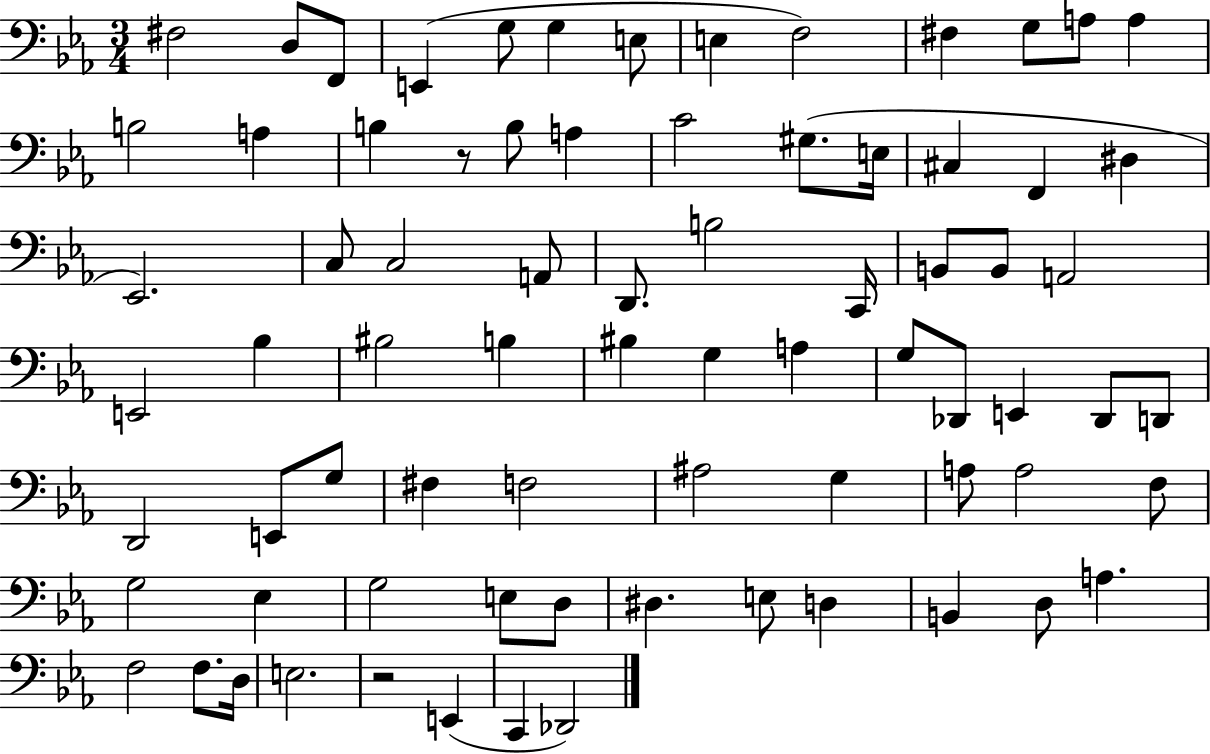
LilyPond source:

{
  \clef bass
  \numericTimeSignature
  \time 3/4
  \key ees \major
  fis2 d8 f,8 | e,4( g8 g4 e8 | e4 f2) | fis4 g8 a8 a4 | \break b2 a4 | b4 r8 b8 a4 | c'2 gis8.( e16 | cis4 f,4 dis4 | \break ees,2.) | c8 c2 a,8 | d,8. b2 c,16 | b,8 b,8 a,2 | \break e,2 bes4 | bis2 b4 | bis4 g4 a4 | g8 des,8 e,4 des,8 d,8 | \break d,2 e,8 g8 | fis4 f2 | ais2 g4 | a8 a2 f8 | \break g2 ees4 | g2 e8 d8 | dis4. e8 d4 | b,4 d8 a4. | \break f2 f8. d16 | e2. | r2 e,4( | c,4 des,2) | \break \bar "|."
}